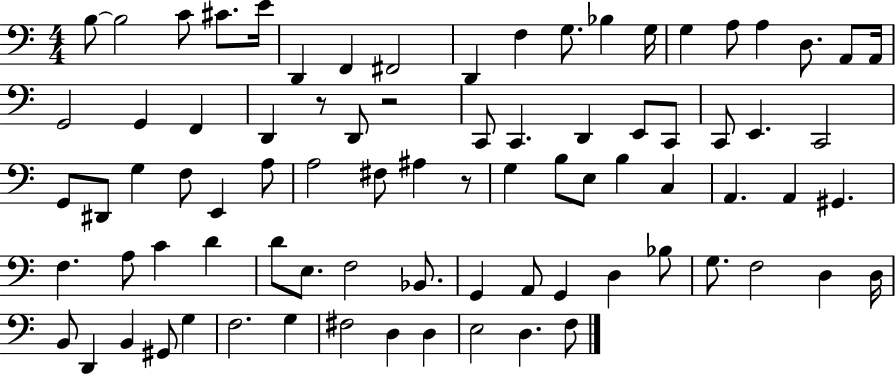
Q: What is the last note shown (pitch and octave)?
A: F3